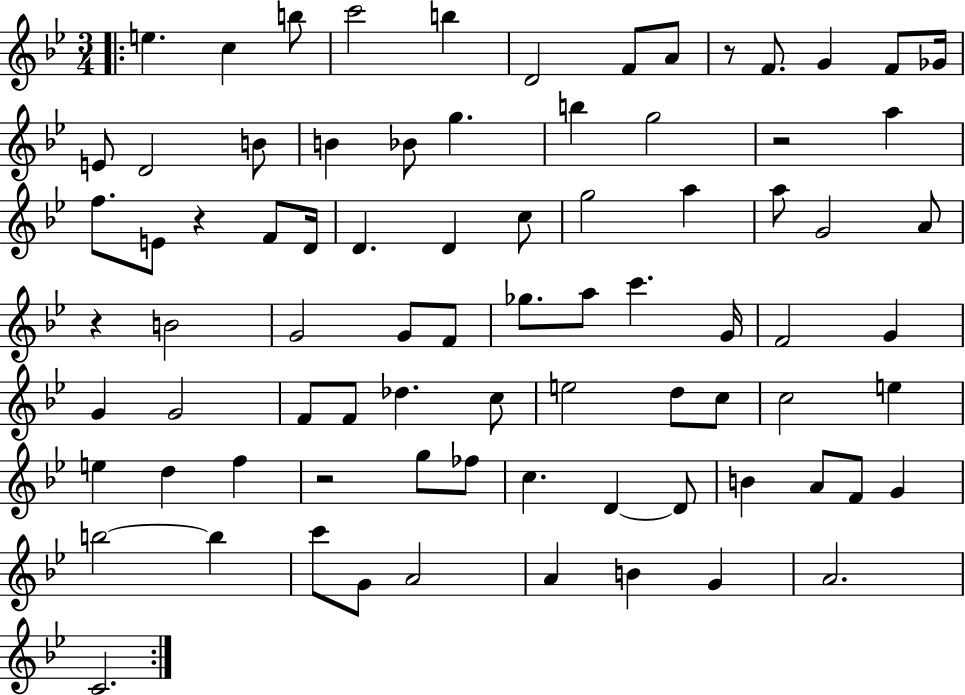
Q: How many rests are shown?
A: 5